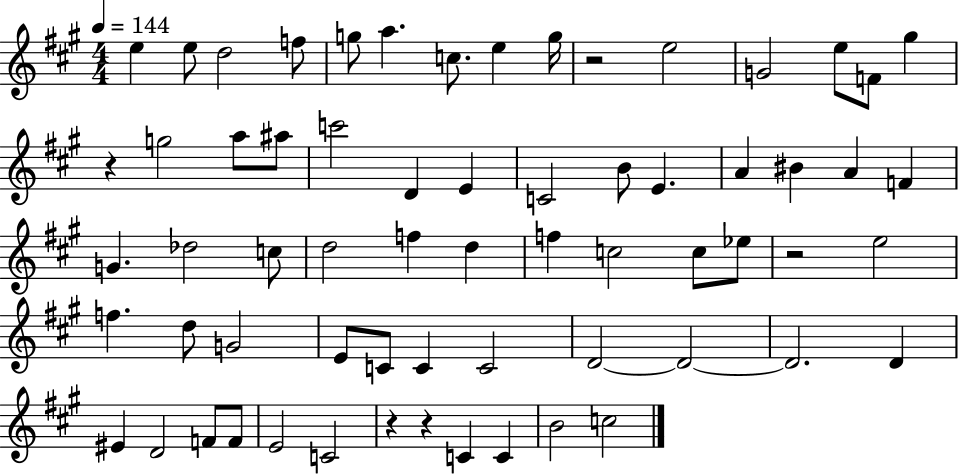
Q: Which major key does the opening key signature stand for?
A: A major